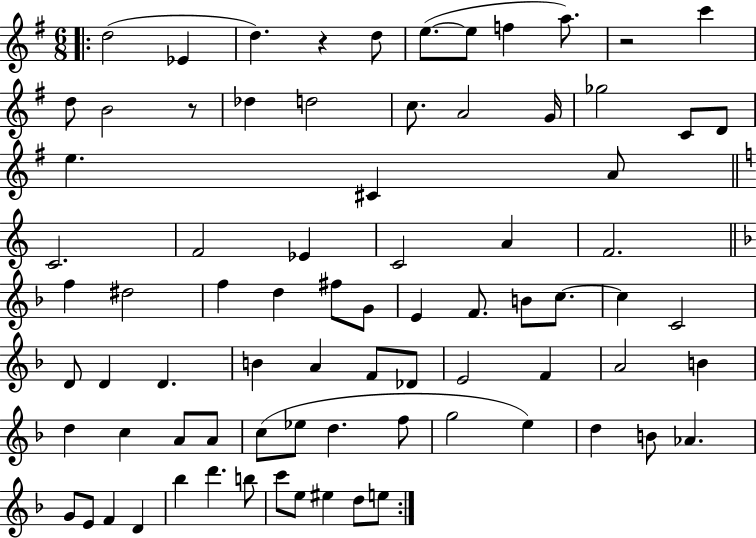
D5/h Eb4/q D5/q. R/q D5/e E5/e. E5/e F5/q A5/e. R/h C6/q D5/e B4/h R/e Db5/q D5/h C5/e. A4/h G4/s Gb5/h C4/e D4/e E5/q. C#4/q A4/e C4/h. F4/h Eb4/q C4/h A4/q F4/h. F5/q D#5/h F5/q D5/q F#5/e G4/e E4/q F4/e. B4/e C5/e. C5/q C4/h D4/e D4/q D4/q. B4/q A4/q F4/e Db4/e E4/h F4/q A4/h B4/q D5/q C5/q A4/e A4/e C5/e Eb5/e D5/q. F5/e G5/h E5/q D5/q B4/e Ab4/q. G4/e E4/e F4/q D4/q Bb5/q D6/q. B5/e C6/e E5/e E#5/q D5/e E5/e